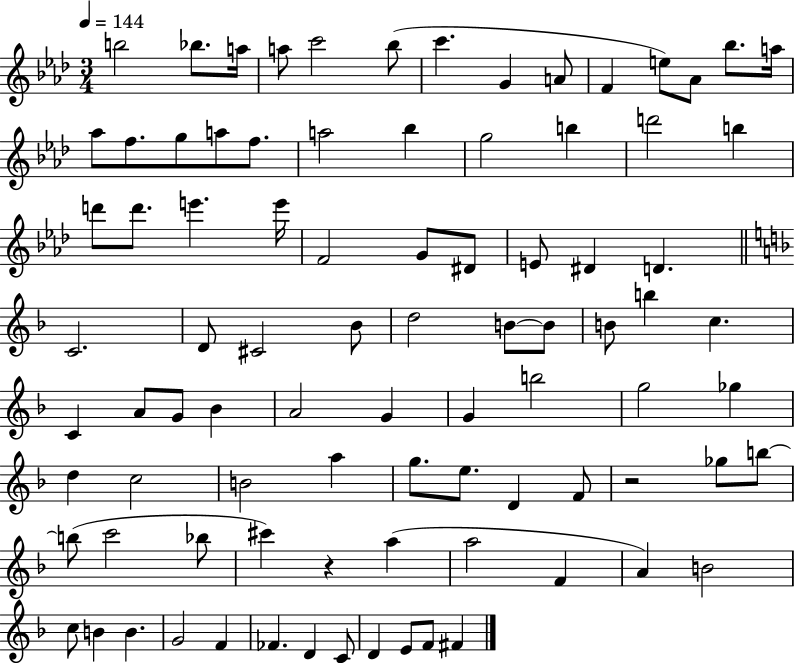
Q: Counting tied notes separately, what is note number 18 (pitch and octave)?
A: A5